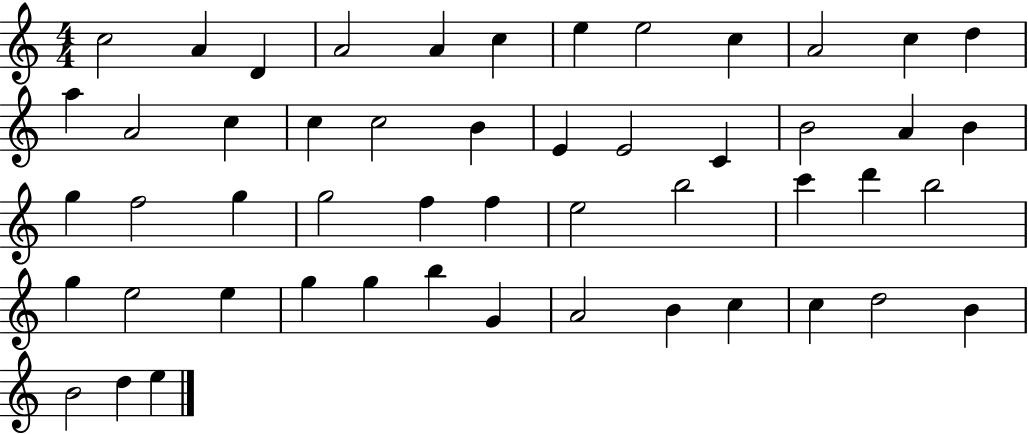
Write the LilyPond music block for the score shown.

{
  \clef treble
  \numericTimeSignature
  \time 4/4
  \key c \major
  c''2 a'4 d'4 | a'2 a'4 c''4 | e''4 e''2 c''4 | a'2 c''4 d''4 | \break a''4 a'2 c''4 | c''4 c''2 b'4 | e'4 e'2 c'4 | b'2 a'4 b'4 | \break g''4 f''2 g''4 | g''2 f''4 f''4 | e''2 b''2 | c'''4 d'''4 b''2 | \break g''4 e''2 e''4 | g''4 g''4 b''4 g'4 | a'2 b'4 c''4 | c''4 d''2 b'4 | \break b'2 d''4 e''4 | \bar "|."
}